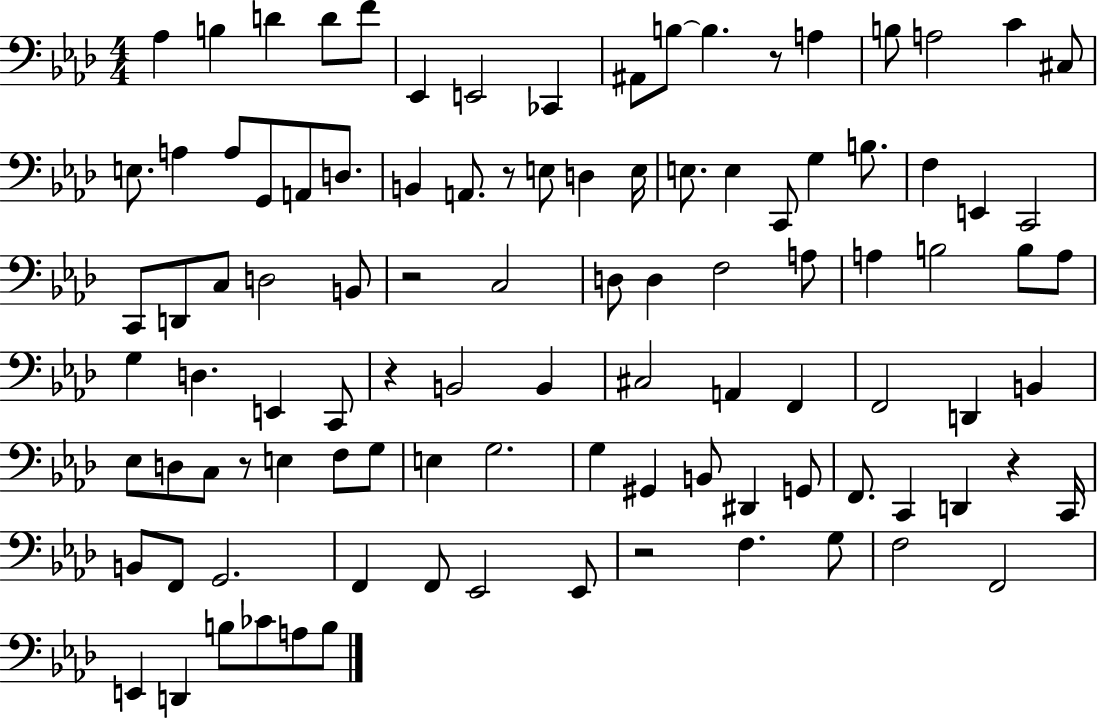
X:1
T:
M:4/4
L:1/8
K:Ab clef=bass
A,2 =B,2 =D2 =D F | E,,2 =E,,4 _C,,2 | ^A,, =B,- =B,3 z =A,2 | =B, =A,4 C2 ^C, |
=E,3/2 =A,2 =A, G,, =A,, =D,3/2 | =B,,2 =A,,3/2 z =E, =D,2 =E,/2 | =E,3/2 =E,2 C,, G,2 =B,3/2 | F,2 =E,,2 C,,4 |
C,, =D,, C, =D,4 =B,, | z4 C,4 | =D, =D,2 F,4 =A, | =A,2 =B,4 =B, =A, |
G,2 =D,3 =E,,2 C,, | z2 =B,,4 =B,,2 | ^C,4 =A,,2 F,,2 | F,,4 =D,,2 =B,,2 |
E, =D, C, z =E,2 F, G, | =E,2 G,6 | G,2 ^G,,2 =B,, ^D,,2 =G,, | F,,3/2 C,,2 =D,,2 z2 C,,/2 |
=B,, F,, G,,6 | F,,2 F,, E,,4 E,, | z4 F,3 G, | F,4 F,,4 |
=E,,2 =D,,2 =B, _C =A, =B, |]